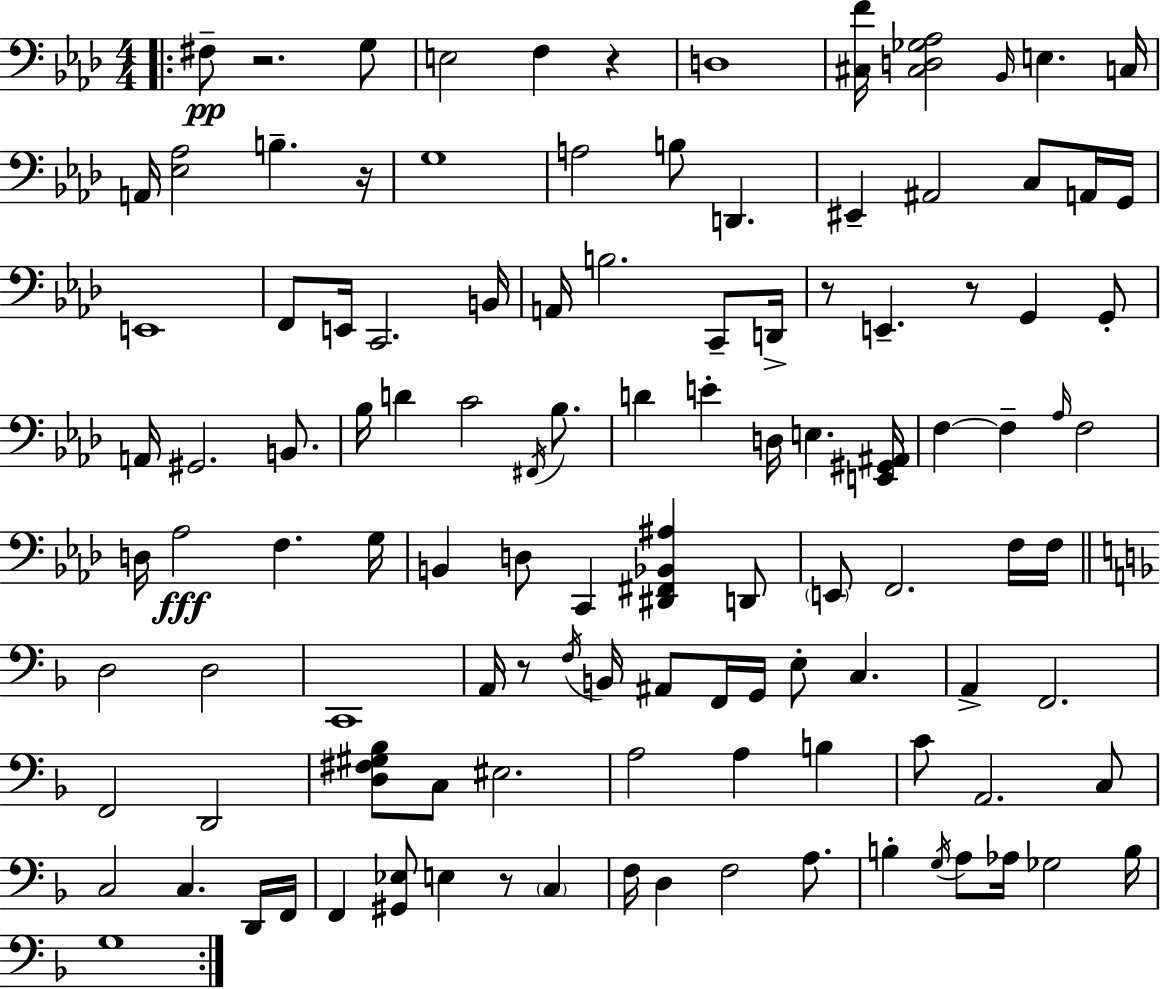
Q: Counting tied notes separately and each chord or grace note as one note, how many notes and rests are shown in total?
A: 114